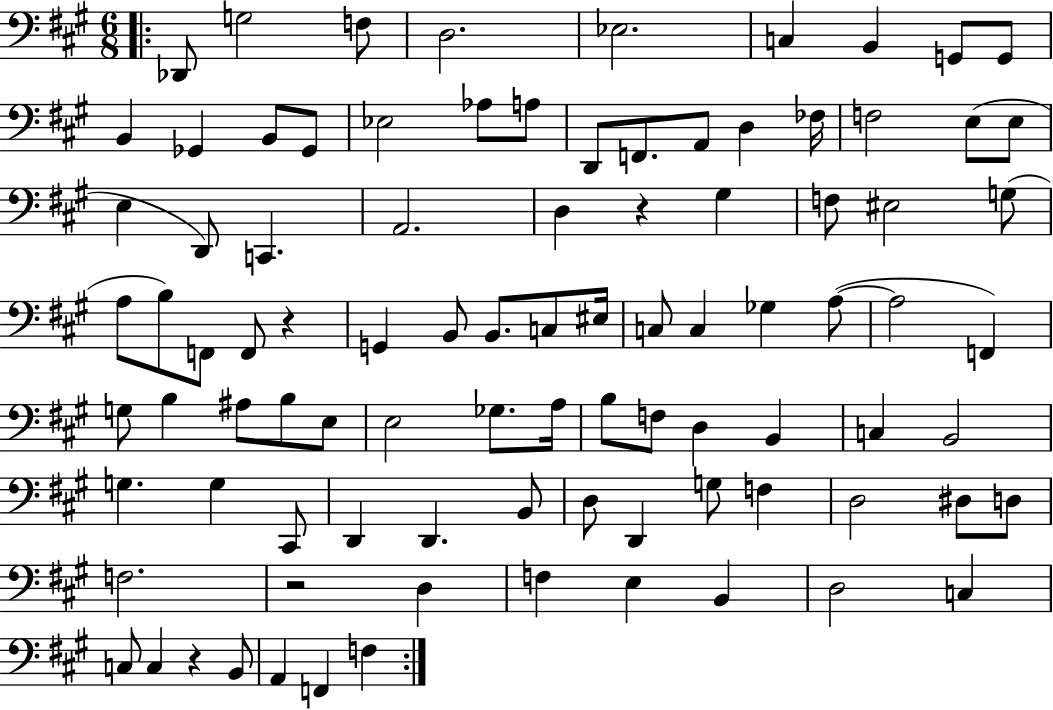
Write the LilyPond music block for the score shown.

{
  \clef bass
  \numericTimeSignature
  \time 6/8
  \key a \major
  \repeat volta 2 { \bar ".|:" des,8 g2 f8 | d2. | ees2. | c4 b,4 g,8 g,8 | \break b,4 ges,4 b,8 ges,8 | ees2 aes8 a8 | d,8 f,8. a,8 d4 fes16 | f2 e8( e8 | \break e4 d,8) c,4. | a,2. | d4 r4 gis4 | f8 eis2 g8( | \break a8 b8) f,8 f,8 r4 | g,4 b,8 b,8. c8 eis16 | c8 c4 ges4 a8~( | a2 f,4) | \break g8 b4 ais8 b8 e8 | e2 ges8. a16 | b8 f8 d4 b,4 | c4 b,2 | \break g4. g4 cis,8 | d,4 d,4. b,8 | d8 d,4 g8 f4 | d2 dis8 d8 | \break f2. | r2 d4 | f4 e4 b,4 | d2 c4 | \break c8 c4 r4 b,8 | a,4 f,4 f4 | }
}